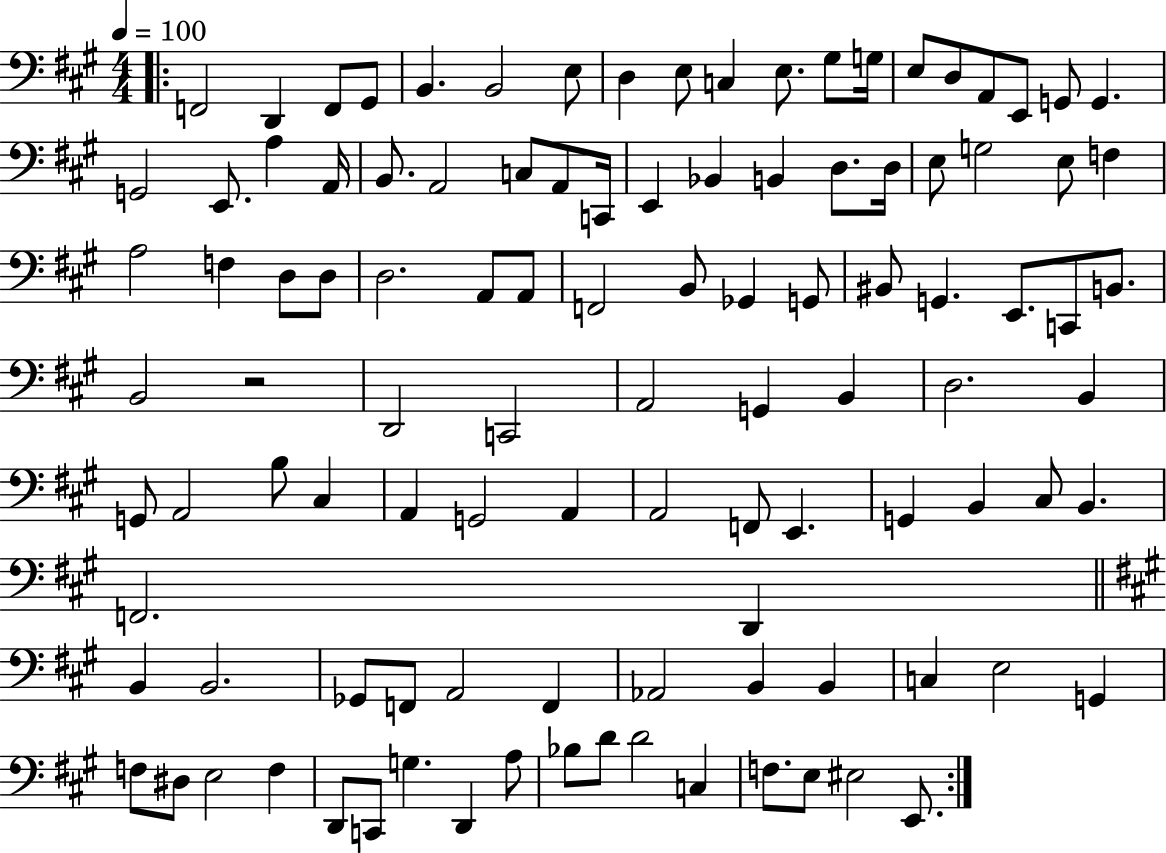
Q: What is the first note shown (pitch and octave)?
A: F2